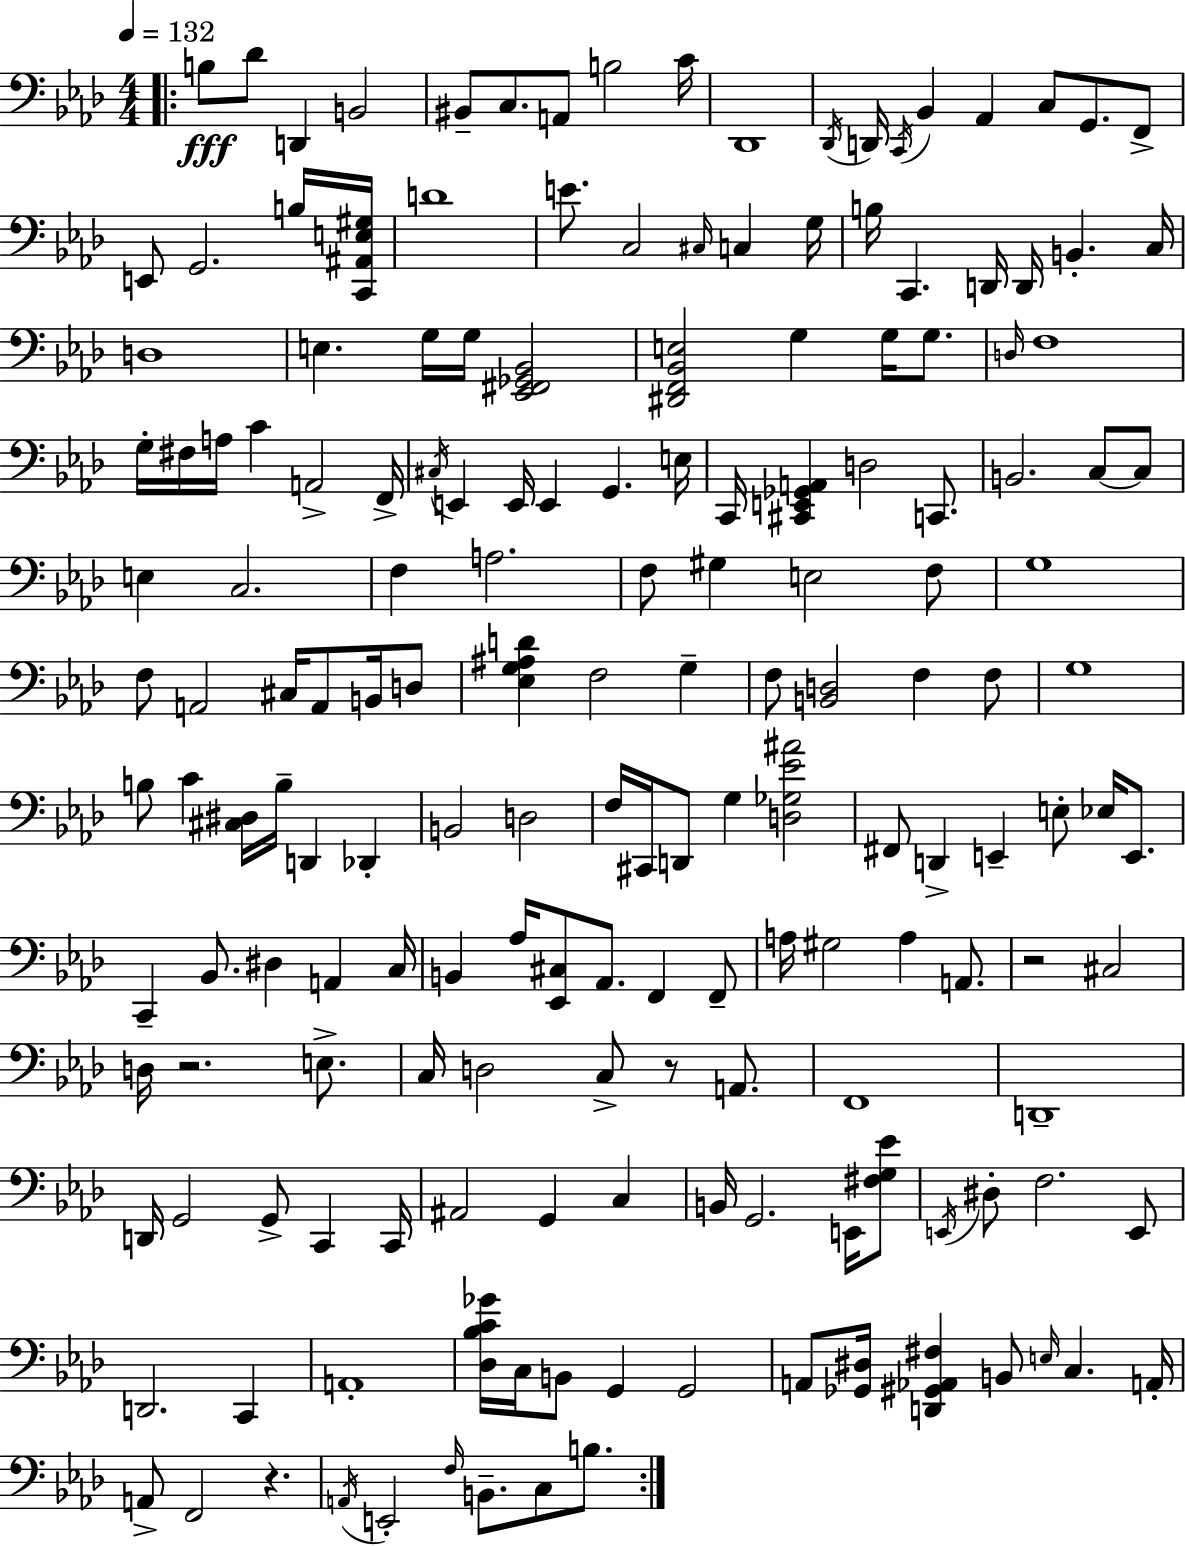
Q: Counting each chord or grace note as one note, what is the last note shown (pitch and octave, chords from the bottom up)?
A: B3